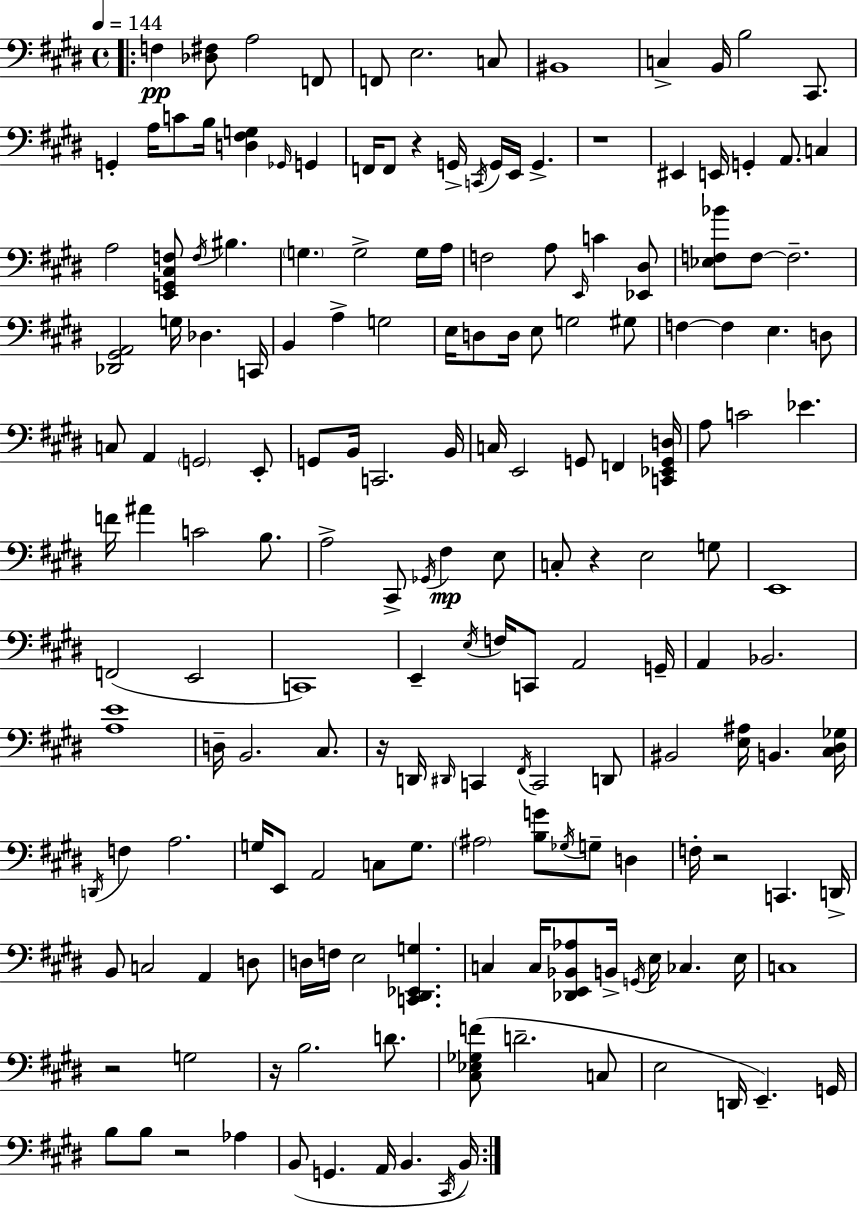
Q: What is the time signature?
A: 4/4